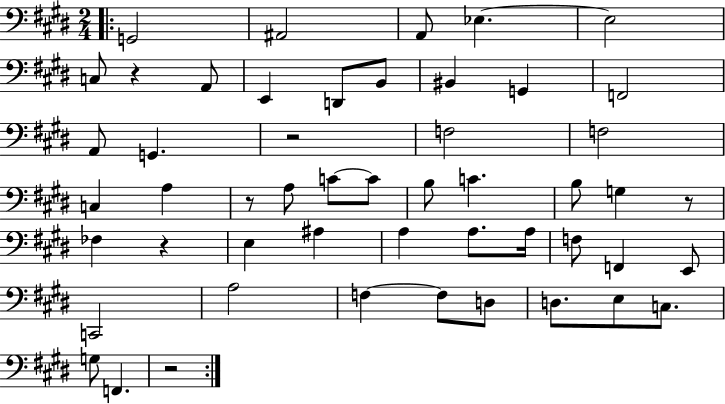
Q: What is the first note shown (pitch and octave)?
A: G2